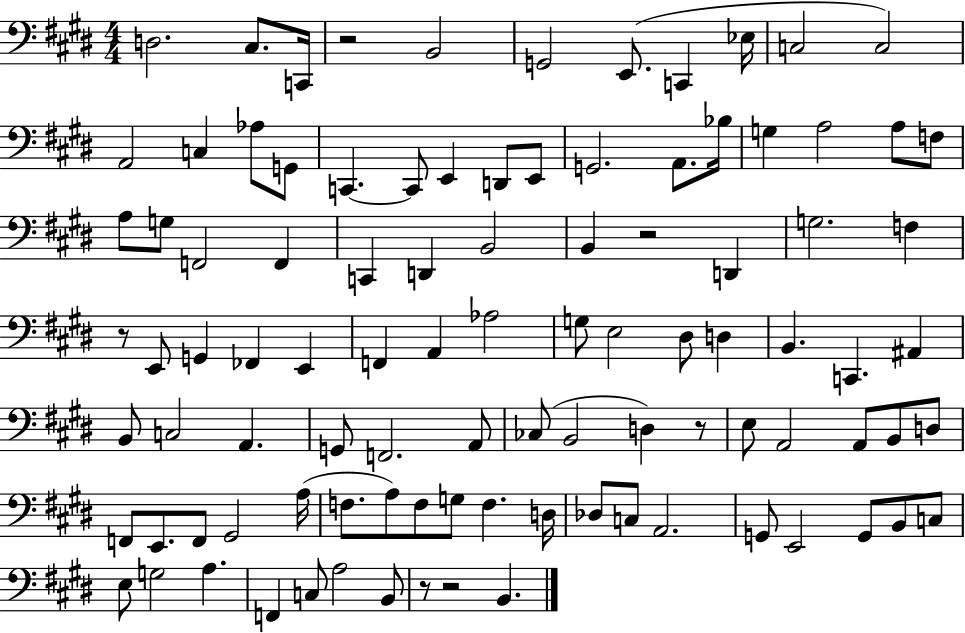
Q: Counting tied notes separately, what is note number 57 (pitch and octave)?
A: A2